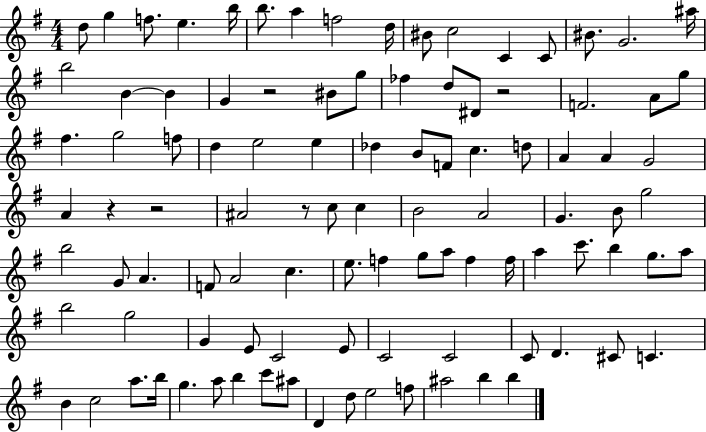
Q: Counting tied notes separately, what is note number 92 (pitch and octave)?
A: E5